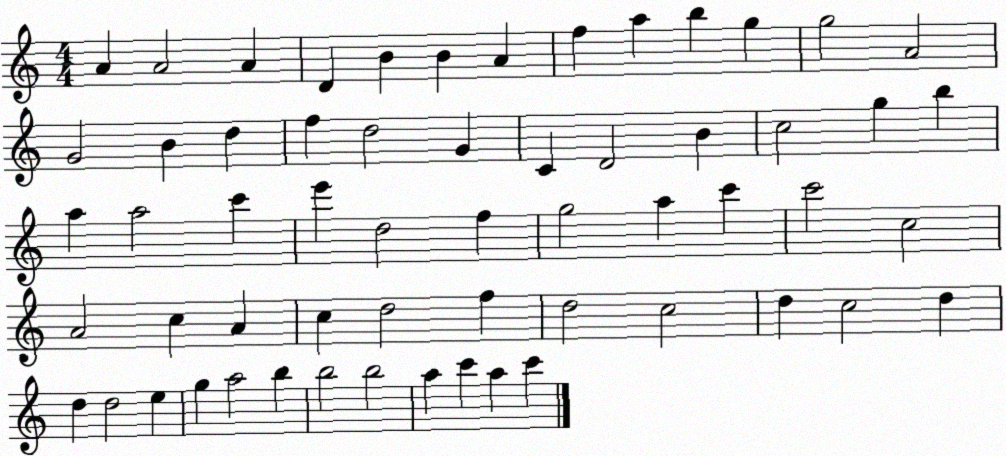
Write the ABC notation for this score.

X:1
T:
M:4/4
L:1/8
K:C
A2 A4 A2 | D2 B2 B2 A2 | f2 a2 b2 g2 | g4 A4 |
G4 B2 d2 | f2 d4 G2 | C2 D4 B2 | c4 g2 b2 |
a2 a4 c'2 | e'2 d4 f2 | g4 a2 c'2 | c'4 c4 |
A4 c2 A2 | c2 d4 f2 | d4 c4 | d2 c4 d2 |
d2 d4 e2 | g2 a4 b2 | b4 b4 | a2 c'2 a2 c'2 |]